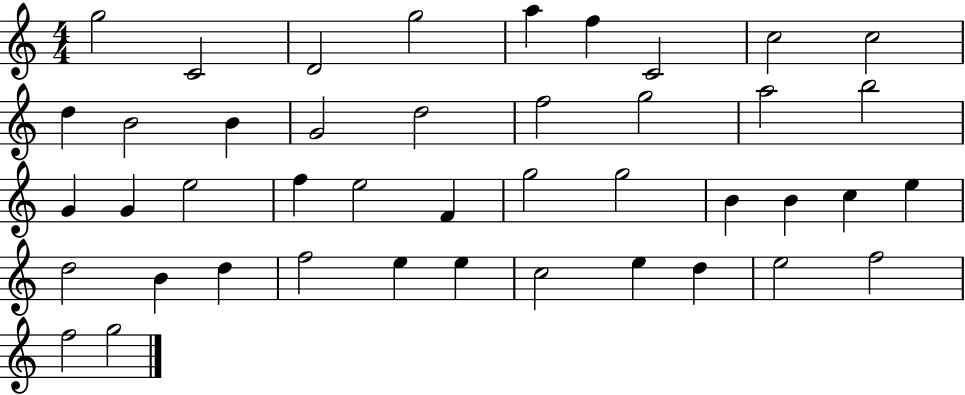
{
  \clef treble
  \numericTimeSignature
  \time 4/4
  \key c \major
  g''2 c'2 | d'2 g''2 | a''4 f''4 c'2 | c''2 c''2 | \break d''4 b'2 b'4 | g'2 d''2 | f''2 g''2 | a''2 b''2 | \break g'4 g'4 e''2 | f''4 e''2 f'4 | g''2 g''2 | b'4 b'4 c''4 e''4 | \break d''2 b'4 d''4 | f''2 e''4 e''4 | c''2 e''4 d''4 | e''2 f''2 | \break f''2 g''2 | \bar "|."
}